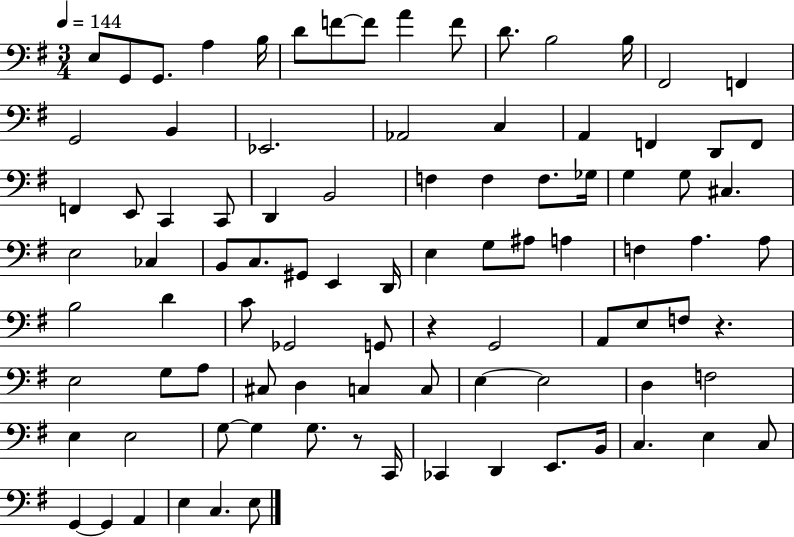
X:1
T:
M:3/4
L:1/8
Q:1/4=144
K:G clef=bass
E, G,, G,,3/2 A,2 B,/2 | D =F- =F A2 =F | D3/2 B,4 B,/2 | F,,4 =F,,2 |
G,,4 B,,2 | _E,,6 | _A,,4 C,2 | A,,2 =F,,2 D,, =F,, |
=F,,2 E,, C,,2 C,, | D,,2 B,,4 | =F,2 =F,2 =F,3/2 _G,/2 | G,2 G, ^C,3 |
E,4 _C,2 | B,, C,3/2 ^G,, E,,2 D,,/2 | E,2 G, ^A, =A,2 | =F,2 A,3 A, |
B,4 D2 | C _G,,4 =G,, | z2 G,,4 | A,, E, =F, z3 |
E,4 G, A, | ^C, D,2 =C,2 =C, | E,2- E,4 | D,2 =F,4 |
E,2 E,4 | G,- G,2 G,3/2 z C,,/2 | _C,,2 D,,2 E,,3/2 B,,/2 | C,3 E,2 C, |
G,,2- G,,2 A,,2 | E,2 C,3 E, |]